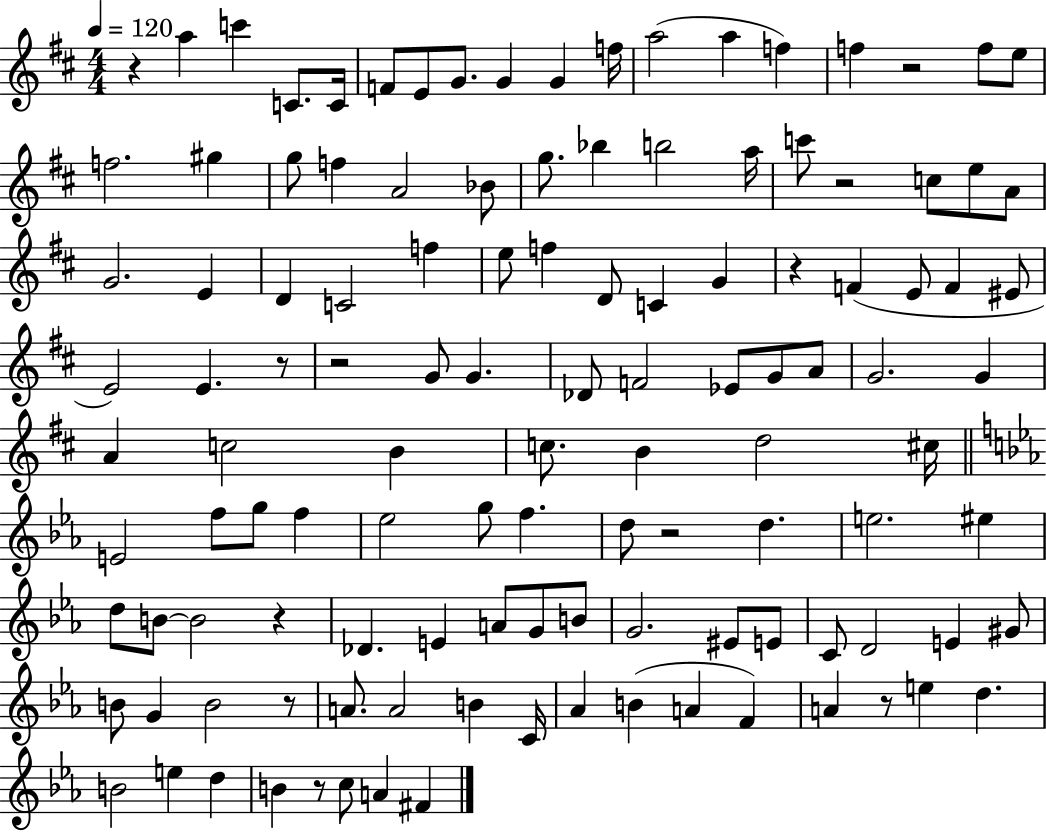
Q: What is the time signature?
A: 4/4